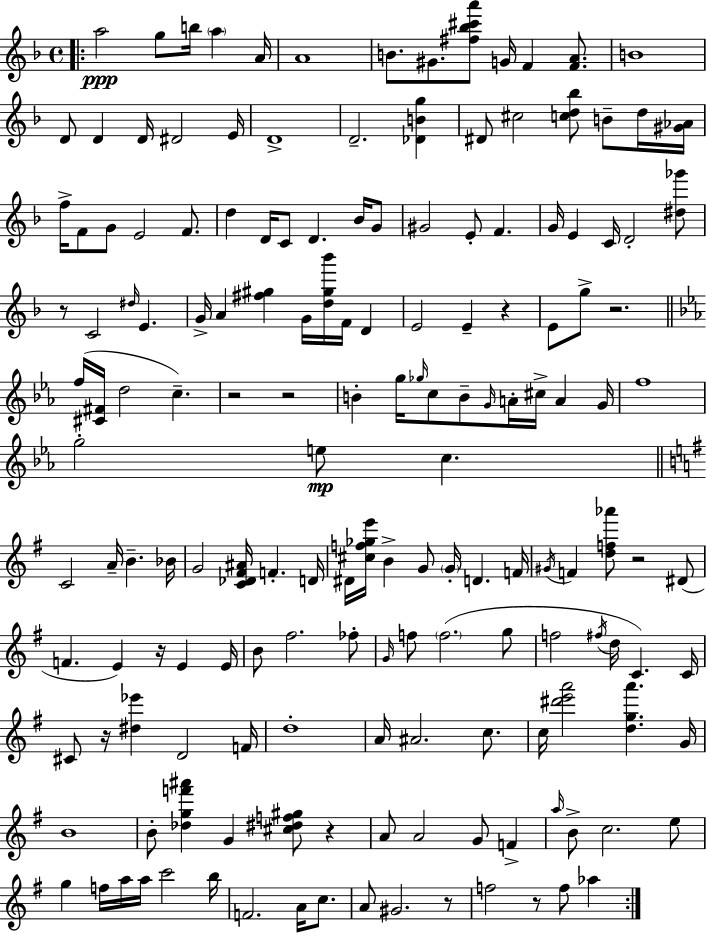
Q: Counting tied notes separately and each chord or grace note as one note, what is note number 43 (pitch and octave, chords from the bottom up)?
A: E4